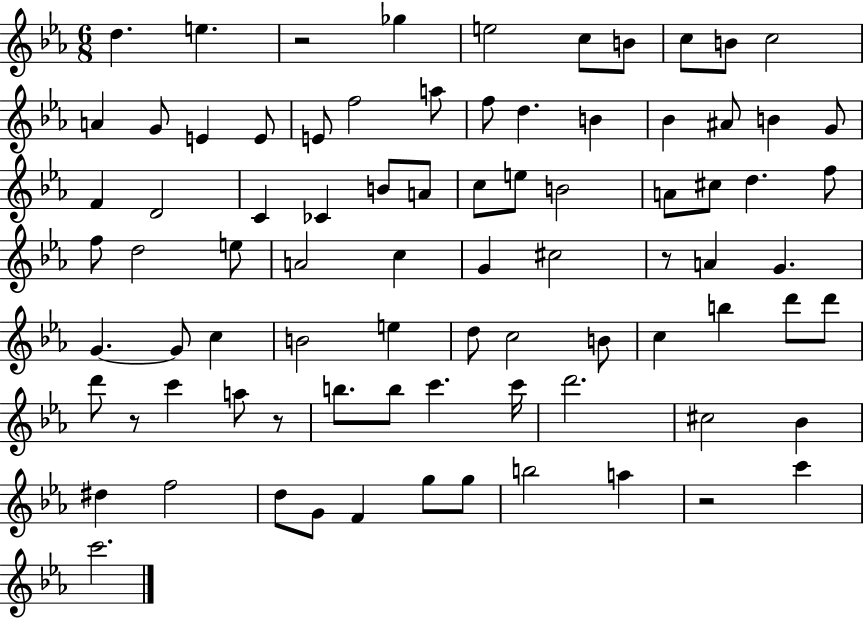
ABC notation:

X:1
T:
M:6/8
L:1/8
K:Eb
d3 =e3 | z4 _g2 | =e4 c =B | c =B c4 |
=A2 G =E2 =E | =E f4 =a | f d3 =B2 | B2 ^A =B2 G |
F2 D4 | C2 _C2 =B =A | c =e =B4 | =A ^c d3 f |
f d4 =e | =A4 c2 | G2 ^c4 | z =A2 G3 |
G3- G c2 | =B4 =e2 | d c4 =B | c2 =b2 d' d' |
d' z c'2 =a z | =b3/2 =b c'3 c'/2 | d'6 | ^c4 B2 |
^d2 f4 | d G F2 g g | =b4 =a2 | z4 c'2 |
c'6 |]